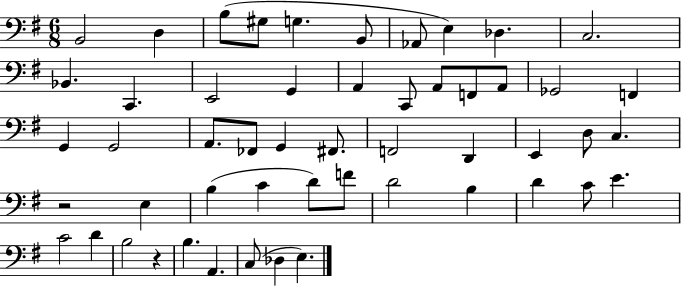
{
  \clef bass
  \numericTimeSignature
  \time 6/8
  \key g \major
  b,2 d4 | b8( gis8 g4. b,8 | aes,8 e4) des4. | c2. | \break bes,4. c,4. | e,2 g,4 | a,4 c,8 a,8 f,8 a,8 | ges,2 f,4 | \break g,4 g,2 | a,8. fes,8 g,4 fis,8. | f,2 d,4 | e,4 d8 c4. | \break r2 e4 | b4( c'4 d'8) f'8 | d'2 b4 | d'4 c'8 e'4. | \break c'2 d'4 | b2 r4 | b4. a,4. | c8( des4 e4.) | \break \bar "|."
}